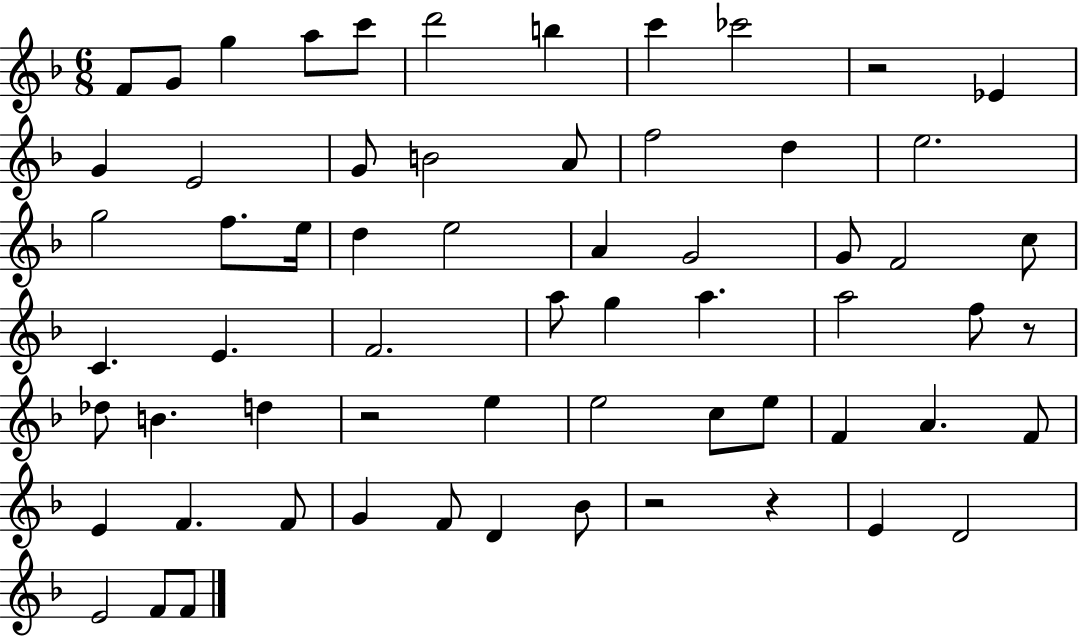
F4/e G4/e G5/q A5/e C6/e D6/h B5/q C6/q Cb6/h R/h Eb4/q G4/q E4/h G4/e B4/h A4/e F5/h D5/q E5/h. G5/h F5/e. E5/s D5/q E5/h A4/q G4/h G4/e F4/h C5/e C4/q. E4/q. F4/h. A5/e G5/q A5/q. A5/h F5/e R/e Db5/e B4/q. D5/q R/h E5/q E5/h C5/e E5/e F4/q A4/q. F4/e E4/q F4/q. F4/e G4/q F4/e D4/q Bb4/e R/h R/q E4/q D4/h E4/h F4/e F4/e